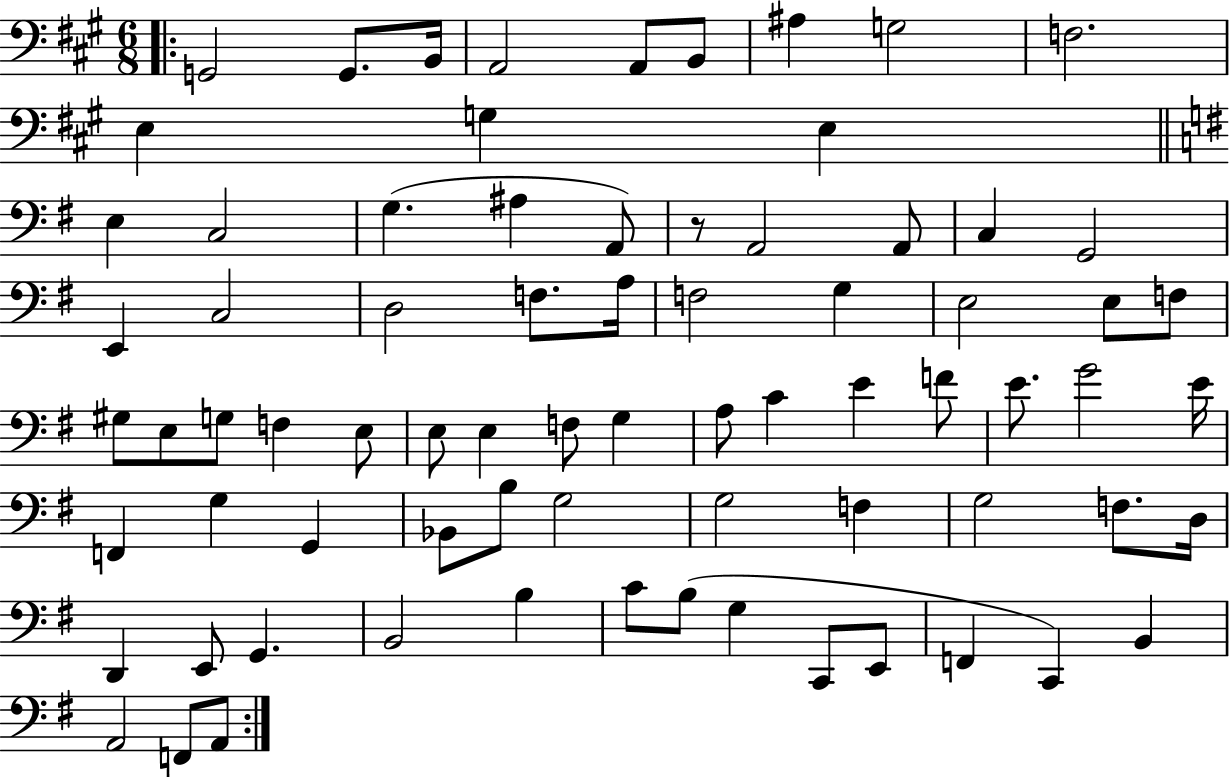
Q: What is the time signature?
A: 6/8